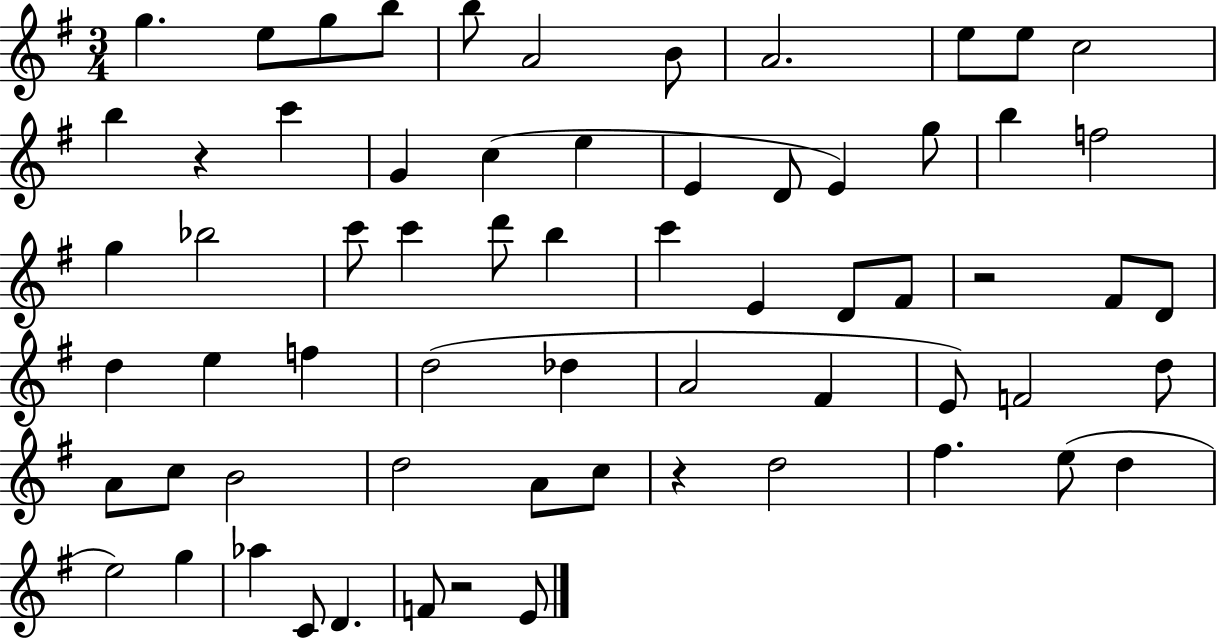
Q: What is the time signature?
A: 3/4